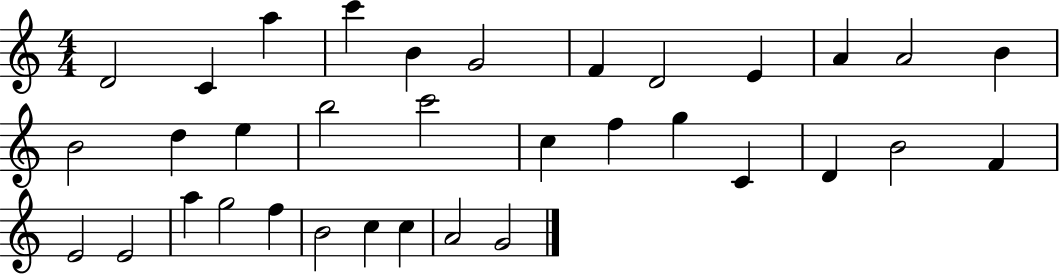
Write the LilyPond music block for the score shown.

{
  \clef treble
  \numericTimeSignature
  \time 4/4
  \key c \major
  d'2 c'4 a''4 | c'''4 b'4 g'2 | f'4 d'2 e'4 | a'4 a'2 b'4 | \break b'2 d''4 e''4 | b''2 c'''2 | c''4 f''4 g''4 c'4 | d'4 b'2 f'4 | \break e'2 e'2 | a''4 g''2 f''4 | b'2 c''4 c''4 | a'2 g'2 | \break \bar "|."
}